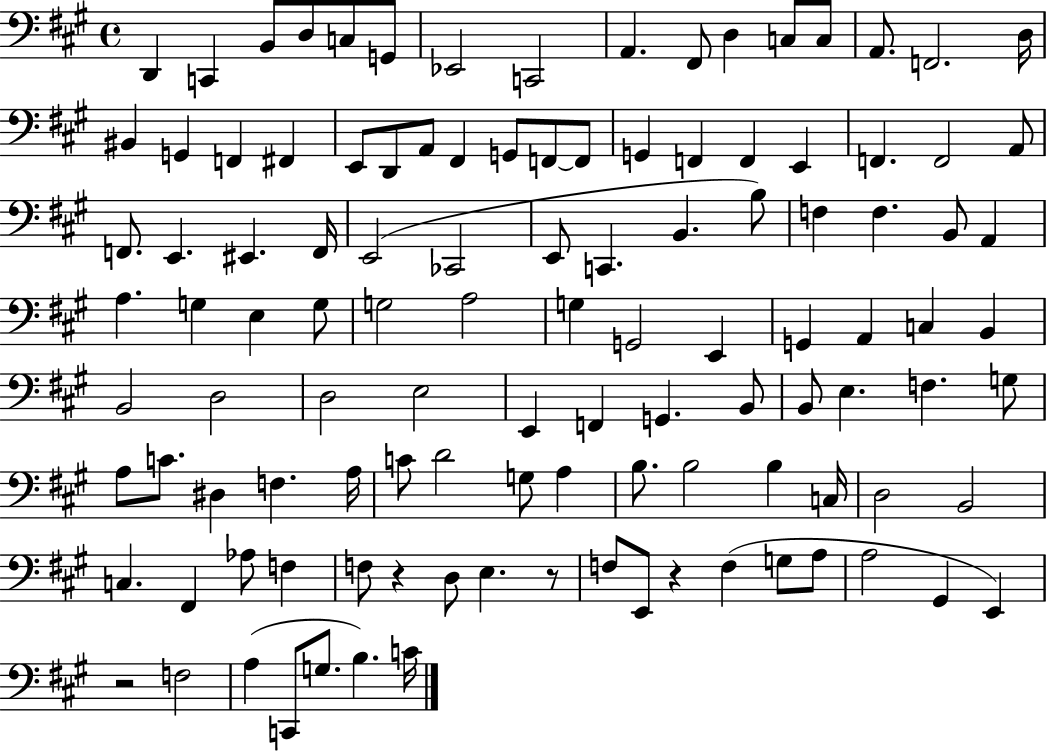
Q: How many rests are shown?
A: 4